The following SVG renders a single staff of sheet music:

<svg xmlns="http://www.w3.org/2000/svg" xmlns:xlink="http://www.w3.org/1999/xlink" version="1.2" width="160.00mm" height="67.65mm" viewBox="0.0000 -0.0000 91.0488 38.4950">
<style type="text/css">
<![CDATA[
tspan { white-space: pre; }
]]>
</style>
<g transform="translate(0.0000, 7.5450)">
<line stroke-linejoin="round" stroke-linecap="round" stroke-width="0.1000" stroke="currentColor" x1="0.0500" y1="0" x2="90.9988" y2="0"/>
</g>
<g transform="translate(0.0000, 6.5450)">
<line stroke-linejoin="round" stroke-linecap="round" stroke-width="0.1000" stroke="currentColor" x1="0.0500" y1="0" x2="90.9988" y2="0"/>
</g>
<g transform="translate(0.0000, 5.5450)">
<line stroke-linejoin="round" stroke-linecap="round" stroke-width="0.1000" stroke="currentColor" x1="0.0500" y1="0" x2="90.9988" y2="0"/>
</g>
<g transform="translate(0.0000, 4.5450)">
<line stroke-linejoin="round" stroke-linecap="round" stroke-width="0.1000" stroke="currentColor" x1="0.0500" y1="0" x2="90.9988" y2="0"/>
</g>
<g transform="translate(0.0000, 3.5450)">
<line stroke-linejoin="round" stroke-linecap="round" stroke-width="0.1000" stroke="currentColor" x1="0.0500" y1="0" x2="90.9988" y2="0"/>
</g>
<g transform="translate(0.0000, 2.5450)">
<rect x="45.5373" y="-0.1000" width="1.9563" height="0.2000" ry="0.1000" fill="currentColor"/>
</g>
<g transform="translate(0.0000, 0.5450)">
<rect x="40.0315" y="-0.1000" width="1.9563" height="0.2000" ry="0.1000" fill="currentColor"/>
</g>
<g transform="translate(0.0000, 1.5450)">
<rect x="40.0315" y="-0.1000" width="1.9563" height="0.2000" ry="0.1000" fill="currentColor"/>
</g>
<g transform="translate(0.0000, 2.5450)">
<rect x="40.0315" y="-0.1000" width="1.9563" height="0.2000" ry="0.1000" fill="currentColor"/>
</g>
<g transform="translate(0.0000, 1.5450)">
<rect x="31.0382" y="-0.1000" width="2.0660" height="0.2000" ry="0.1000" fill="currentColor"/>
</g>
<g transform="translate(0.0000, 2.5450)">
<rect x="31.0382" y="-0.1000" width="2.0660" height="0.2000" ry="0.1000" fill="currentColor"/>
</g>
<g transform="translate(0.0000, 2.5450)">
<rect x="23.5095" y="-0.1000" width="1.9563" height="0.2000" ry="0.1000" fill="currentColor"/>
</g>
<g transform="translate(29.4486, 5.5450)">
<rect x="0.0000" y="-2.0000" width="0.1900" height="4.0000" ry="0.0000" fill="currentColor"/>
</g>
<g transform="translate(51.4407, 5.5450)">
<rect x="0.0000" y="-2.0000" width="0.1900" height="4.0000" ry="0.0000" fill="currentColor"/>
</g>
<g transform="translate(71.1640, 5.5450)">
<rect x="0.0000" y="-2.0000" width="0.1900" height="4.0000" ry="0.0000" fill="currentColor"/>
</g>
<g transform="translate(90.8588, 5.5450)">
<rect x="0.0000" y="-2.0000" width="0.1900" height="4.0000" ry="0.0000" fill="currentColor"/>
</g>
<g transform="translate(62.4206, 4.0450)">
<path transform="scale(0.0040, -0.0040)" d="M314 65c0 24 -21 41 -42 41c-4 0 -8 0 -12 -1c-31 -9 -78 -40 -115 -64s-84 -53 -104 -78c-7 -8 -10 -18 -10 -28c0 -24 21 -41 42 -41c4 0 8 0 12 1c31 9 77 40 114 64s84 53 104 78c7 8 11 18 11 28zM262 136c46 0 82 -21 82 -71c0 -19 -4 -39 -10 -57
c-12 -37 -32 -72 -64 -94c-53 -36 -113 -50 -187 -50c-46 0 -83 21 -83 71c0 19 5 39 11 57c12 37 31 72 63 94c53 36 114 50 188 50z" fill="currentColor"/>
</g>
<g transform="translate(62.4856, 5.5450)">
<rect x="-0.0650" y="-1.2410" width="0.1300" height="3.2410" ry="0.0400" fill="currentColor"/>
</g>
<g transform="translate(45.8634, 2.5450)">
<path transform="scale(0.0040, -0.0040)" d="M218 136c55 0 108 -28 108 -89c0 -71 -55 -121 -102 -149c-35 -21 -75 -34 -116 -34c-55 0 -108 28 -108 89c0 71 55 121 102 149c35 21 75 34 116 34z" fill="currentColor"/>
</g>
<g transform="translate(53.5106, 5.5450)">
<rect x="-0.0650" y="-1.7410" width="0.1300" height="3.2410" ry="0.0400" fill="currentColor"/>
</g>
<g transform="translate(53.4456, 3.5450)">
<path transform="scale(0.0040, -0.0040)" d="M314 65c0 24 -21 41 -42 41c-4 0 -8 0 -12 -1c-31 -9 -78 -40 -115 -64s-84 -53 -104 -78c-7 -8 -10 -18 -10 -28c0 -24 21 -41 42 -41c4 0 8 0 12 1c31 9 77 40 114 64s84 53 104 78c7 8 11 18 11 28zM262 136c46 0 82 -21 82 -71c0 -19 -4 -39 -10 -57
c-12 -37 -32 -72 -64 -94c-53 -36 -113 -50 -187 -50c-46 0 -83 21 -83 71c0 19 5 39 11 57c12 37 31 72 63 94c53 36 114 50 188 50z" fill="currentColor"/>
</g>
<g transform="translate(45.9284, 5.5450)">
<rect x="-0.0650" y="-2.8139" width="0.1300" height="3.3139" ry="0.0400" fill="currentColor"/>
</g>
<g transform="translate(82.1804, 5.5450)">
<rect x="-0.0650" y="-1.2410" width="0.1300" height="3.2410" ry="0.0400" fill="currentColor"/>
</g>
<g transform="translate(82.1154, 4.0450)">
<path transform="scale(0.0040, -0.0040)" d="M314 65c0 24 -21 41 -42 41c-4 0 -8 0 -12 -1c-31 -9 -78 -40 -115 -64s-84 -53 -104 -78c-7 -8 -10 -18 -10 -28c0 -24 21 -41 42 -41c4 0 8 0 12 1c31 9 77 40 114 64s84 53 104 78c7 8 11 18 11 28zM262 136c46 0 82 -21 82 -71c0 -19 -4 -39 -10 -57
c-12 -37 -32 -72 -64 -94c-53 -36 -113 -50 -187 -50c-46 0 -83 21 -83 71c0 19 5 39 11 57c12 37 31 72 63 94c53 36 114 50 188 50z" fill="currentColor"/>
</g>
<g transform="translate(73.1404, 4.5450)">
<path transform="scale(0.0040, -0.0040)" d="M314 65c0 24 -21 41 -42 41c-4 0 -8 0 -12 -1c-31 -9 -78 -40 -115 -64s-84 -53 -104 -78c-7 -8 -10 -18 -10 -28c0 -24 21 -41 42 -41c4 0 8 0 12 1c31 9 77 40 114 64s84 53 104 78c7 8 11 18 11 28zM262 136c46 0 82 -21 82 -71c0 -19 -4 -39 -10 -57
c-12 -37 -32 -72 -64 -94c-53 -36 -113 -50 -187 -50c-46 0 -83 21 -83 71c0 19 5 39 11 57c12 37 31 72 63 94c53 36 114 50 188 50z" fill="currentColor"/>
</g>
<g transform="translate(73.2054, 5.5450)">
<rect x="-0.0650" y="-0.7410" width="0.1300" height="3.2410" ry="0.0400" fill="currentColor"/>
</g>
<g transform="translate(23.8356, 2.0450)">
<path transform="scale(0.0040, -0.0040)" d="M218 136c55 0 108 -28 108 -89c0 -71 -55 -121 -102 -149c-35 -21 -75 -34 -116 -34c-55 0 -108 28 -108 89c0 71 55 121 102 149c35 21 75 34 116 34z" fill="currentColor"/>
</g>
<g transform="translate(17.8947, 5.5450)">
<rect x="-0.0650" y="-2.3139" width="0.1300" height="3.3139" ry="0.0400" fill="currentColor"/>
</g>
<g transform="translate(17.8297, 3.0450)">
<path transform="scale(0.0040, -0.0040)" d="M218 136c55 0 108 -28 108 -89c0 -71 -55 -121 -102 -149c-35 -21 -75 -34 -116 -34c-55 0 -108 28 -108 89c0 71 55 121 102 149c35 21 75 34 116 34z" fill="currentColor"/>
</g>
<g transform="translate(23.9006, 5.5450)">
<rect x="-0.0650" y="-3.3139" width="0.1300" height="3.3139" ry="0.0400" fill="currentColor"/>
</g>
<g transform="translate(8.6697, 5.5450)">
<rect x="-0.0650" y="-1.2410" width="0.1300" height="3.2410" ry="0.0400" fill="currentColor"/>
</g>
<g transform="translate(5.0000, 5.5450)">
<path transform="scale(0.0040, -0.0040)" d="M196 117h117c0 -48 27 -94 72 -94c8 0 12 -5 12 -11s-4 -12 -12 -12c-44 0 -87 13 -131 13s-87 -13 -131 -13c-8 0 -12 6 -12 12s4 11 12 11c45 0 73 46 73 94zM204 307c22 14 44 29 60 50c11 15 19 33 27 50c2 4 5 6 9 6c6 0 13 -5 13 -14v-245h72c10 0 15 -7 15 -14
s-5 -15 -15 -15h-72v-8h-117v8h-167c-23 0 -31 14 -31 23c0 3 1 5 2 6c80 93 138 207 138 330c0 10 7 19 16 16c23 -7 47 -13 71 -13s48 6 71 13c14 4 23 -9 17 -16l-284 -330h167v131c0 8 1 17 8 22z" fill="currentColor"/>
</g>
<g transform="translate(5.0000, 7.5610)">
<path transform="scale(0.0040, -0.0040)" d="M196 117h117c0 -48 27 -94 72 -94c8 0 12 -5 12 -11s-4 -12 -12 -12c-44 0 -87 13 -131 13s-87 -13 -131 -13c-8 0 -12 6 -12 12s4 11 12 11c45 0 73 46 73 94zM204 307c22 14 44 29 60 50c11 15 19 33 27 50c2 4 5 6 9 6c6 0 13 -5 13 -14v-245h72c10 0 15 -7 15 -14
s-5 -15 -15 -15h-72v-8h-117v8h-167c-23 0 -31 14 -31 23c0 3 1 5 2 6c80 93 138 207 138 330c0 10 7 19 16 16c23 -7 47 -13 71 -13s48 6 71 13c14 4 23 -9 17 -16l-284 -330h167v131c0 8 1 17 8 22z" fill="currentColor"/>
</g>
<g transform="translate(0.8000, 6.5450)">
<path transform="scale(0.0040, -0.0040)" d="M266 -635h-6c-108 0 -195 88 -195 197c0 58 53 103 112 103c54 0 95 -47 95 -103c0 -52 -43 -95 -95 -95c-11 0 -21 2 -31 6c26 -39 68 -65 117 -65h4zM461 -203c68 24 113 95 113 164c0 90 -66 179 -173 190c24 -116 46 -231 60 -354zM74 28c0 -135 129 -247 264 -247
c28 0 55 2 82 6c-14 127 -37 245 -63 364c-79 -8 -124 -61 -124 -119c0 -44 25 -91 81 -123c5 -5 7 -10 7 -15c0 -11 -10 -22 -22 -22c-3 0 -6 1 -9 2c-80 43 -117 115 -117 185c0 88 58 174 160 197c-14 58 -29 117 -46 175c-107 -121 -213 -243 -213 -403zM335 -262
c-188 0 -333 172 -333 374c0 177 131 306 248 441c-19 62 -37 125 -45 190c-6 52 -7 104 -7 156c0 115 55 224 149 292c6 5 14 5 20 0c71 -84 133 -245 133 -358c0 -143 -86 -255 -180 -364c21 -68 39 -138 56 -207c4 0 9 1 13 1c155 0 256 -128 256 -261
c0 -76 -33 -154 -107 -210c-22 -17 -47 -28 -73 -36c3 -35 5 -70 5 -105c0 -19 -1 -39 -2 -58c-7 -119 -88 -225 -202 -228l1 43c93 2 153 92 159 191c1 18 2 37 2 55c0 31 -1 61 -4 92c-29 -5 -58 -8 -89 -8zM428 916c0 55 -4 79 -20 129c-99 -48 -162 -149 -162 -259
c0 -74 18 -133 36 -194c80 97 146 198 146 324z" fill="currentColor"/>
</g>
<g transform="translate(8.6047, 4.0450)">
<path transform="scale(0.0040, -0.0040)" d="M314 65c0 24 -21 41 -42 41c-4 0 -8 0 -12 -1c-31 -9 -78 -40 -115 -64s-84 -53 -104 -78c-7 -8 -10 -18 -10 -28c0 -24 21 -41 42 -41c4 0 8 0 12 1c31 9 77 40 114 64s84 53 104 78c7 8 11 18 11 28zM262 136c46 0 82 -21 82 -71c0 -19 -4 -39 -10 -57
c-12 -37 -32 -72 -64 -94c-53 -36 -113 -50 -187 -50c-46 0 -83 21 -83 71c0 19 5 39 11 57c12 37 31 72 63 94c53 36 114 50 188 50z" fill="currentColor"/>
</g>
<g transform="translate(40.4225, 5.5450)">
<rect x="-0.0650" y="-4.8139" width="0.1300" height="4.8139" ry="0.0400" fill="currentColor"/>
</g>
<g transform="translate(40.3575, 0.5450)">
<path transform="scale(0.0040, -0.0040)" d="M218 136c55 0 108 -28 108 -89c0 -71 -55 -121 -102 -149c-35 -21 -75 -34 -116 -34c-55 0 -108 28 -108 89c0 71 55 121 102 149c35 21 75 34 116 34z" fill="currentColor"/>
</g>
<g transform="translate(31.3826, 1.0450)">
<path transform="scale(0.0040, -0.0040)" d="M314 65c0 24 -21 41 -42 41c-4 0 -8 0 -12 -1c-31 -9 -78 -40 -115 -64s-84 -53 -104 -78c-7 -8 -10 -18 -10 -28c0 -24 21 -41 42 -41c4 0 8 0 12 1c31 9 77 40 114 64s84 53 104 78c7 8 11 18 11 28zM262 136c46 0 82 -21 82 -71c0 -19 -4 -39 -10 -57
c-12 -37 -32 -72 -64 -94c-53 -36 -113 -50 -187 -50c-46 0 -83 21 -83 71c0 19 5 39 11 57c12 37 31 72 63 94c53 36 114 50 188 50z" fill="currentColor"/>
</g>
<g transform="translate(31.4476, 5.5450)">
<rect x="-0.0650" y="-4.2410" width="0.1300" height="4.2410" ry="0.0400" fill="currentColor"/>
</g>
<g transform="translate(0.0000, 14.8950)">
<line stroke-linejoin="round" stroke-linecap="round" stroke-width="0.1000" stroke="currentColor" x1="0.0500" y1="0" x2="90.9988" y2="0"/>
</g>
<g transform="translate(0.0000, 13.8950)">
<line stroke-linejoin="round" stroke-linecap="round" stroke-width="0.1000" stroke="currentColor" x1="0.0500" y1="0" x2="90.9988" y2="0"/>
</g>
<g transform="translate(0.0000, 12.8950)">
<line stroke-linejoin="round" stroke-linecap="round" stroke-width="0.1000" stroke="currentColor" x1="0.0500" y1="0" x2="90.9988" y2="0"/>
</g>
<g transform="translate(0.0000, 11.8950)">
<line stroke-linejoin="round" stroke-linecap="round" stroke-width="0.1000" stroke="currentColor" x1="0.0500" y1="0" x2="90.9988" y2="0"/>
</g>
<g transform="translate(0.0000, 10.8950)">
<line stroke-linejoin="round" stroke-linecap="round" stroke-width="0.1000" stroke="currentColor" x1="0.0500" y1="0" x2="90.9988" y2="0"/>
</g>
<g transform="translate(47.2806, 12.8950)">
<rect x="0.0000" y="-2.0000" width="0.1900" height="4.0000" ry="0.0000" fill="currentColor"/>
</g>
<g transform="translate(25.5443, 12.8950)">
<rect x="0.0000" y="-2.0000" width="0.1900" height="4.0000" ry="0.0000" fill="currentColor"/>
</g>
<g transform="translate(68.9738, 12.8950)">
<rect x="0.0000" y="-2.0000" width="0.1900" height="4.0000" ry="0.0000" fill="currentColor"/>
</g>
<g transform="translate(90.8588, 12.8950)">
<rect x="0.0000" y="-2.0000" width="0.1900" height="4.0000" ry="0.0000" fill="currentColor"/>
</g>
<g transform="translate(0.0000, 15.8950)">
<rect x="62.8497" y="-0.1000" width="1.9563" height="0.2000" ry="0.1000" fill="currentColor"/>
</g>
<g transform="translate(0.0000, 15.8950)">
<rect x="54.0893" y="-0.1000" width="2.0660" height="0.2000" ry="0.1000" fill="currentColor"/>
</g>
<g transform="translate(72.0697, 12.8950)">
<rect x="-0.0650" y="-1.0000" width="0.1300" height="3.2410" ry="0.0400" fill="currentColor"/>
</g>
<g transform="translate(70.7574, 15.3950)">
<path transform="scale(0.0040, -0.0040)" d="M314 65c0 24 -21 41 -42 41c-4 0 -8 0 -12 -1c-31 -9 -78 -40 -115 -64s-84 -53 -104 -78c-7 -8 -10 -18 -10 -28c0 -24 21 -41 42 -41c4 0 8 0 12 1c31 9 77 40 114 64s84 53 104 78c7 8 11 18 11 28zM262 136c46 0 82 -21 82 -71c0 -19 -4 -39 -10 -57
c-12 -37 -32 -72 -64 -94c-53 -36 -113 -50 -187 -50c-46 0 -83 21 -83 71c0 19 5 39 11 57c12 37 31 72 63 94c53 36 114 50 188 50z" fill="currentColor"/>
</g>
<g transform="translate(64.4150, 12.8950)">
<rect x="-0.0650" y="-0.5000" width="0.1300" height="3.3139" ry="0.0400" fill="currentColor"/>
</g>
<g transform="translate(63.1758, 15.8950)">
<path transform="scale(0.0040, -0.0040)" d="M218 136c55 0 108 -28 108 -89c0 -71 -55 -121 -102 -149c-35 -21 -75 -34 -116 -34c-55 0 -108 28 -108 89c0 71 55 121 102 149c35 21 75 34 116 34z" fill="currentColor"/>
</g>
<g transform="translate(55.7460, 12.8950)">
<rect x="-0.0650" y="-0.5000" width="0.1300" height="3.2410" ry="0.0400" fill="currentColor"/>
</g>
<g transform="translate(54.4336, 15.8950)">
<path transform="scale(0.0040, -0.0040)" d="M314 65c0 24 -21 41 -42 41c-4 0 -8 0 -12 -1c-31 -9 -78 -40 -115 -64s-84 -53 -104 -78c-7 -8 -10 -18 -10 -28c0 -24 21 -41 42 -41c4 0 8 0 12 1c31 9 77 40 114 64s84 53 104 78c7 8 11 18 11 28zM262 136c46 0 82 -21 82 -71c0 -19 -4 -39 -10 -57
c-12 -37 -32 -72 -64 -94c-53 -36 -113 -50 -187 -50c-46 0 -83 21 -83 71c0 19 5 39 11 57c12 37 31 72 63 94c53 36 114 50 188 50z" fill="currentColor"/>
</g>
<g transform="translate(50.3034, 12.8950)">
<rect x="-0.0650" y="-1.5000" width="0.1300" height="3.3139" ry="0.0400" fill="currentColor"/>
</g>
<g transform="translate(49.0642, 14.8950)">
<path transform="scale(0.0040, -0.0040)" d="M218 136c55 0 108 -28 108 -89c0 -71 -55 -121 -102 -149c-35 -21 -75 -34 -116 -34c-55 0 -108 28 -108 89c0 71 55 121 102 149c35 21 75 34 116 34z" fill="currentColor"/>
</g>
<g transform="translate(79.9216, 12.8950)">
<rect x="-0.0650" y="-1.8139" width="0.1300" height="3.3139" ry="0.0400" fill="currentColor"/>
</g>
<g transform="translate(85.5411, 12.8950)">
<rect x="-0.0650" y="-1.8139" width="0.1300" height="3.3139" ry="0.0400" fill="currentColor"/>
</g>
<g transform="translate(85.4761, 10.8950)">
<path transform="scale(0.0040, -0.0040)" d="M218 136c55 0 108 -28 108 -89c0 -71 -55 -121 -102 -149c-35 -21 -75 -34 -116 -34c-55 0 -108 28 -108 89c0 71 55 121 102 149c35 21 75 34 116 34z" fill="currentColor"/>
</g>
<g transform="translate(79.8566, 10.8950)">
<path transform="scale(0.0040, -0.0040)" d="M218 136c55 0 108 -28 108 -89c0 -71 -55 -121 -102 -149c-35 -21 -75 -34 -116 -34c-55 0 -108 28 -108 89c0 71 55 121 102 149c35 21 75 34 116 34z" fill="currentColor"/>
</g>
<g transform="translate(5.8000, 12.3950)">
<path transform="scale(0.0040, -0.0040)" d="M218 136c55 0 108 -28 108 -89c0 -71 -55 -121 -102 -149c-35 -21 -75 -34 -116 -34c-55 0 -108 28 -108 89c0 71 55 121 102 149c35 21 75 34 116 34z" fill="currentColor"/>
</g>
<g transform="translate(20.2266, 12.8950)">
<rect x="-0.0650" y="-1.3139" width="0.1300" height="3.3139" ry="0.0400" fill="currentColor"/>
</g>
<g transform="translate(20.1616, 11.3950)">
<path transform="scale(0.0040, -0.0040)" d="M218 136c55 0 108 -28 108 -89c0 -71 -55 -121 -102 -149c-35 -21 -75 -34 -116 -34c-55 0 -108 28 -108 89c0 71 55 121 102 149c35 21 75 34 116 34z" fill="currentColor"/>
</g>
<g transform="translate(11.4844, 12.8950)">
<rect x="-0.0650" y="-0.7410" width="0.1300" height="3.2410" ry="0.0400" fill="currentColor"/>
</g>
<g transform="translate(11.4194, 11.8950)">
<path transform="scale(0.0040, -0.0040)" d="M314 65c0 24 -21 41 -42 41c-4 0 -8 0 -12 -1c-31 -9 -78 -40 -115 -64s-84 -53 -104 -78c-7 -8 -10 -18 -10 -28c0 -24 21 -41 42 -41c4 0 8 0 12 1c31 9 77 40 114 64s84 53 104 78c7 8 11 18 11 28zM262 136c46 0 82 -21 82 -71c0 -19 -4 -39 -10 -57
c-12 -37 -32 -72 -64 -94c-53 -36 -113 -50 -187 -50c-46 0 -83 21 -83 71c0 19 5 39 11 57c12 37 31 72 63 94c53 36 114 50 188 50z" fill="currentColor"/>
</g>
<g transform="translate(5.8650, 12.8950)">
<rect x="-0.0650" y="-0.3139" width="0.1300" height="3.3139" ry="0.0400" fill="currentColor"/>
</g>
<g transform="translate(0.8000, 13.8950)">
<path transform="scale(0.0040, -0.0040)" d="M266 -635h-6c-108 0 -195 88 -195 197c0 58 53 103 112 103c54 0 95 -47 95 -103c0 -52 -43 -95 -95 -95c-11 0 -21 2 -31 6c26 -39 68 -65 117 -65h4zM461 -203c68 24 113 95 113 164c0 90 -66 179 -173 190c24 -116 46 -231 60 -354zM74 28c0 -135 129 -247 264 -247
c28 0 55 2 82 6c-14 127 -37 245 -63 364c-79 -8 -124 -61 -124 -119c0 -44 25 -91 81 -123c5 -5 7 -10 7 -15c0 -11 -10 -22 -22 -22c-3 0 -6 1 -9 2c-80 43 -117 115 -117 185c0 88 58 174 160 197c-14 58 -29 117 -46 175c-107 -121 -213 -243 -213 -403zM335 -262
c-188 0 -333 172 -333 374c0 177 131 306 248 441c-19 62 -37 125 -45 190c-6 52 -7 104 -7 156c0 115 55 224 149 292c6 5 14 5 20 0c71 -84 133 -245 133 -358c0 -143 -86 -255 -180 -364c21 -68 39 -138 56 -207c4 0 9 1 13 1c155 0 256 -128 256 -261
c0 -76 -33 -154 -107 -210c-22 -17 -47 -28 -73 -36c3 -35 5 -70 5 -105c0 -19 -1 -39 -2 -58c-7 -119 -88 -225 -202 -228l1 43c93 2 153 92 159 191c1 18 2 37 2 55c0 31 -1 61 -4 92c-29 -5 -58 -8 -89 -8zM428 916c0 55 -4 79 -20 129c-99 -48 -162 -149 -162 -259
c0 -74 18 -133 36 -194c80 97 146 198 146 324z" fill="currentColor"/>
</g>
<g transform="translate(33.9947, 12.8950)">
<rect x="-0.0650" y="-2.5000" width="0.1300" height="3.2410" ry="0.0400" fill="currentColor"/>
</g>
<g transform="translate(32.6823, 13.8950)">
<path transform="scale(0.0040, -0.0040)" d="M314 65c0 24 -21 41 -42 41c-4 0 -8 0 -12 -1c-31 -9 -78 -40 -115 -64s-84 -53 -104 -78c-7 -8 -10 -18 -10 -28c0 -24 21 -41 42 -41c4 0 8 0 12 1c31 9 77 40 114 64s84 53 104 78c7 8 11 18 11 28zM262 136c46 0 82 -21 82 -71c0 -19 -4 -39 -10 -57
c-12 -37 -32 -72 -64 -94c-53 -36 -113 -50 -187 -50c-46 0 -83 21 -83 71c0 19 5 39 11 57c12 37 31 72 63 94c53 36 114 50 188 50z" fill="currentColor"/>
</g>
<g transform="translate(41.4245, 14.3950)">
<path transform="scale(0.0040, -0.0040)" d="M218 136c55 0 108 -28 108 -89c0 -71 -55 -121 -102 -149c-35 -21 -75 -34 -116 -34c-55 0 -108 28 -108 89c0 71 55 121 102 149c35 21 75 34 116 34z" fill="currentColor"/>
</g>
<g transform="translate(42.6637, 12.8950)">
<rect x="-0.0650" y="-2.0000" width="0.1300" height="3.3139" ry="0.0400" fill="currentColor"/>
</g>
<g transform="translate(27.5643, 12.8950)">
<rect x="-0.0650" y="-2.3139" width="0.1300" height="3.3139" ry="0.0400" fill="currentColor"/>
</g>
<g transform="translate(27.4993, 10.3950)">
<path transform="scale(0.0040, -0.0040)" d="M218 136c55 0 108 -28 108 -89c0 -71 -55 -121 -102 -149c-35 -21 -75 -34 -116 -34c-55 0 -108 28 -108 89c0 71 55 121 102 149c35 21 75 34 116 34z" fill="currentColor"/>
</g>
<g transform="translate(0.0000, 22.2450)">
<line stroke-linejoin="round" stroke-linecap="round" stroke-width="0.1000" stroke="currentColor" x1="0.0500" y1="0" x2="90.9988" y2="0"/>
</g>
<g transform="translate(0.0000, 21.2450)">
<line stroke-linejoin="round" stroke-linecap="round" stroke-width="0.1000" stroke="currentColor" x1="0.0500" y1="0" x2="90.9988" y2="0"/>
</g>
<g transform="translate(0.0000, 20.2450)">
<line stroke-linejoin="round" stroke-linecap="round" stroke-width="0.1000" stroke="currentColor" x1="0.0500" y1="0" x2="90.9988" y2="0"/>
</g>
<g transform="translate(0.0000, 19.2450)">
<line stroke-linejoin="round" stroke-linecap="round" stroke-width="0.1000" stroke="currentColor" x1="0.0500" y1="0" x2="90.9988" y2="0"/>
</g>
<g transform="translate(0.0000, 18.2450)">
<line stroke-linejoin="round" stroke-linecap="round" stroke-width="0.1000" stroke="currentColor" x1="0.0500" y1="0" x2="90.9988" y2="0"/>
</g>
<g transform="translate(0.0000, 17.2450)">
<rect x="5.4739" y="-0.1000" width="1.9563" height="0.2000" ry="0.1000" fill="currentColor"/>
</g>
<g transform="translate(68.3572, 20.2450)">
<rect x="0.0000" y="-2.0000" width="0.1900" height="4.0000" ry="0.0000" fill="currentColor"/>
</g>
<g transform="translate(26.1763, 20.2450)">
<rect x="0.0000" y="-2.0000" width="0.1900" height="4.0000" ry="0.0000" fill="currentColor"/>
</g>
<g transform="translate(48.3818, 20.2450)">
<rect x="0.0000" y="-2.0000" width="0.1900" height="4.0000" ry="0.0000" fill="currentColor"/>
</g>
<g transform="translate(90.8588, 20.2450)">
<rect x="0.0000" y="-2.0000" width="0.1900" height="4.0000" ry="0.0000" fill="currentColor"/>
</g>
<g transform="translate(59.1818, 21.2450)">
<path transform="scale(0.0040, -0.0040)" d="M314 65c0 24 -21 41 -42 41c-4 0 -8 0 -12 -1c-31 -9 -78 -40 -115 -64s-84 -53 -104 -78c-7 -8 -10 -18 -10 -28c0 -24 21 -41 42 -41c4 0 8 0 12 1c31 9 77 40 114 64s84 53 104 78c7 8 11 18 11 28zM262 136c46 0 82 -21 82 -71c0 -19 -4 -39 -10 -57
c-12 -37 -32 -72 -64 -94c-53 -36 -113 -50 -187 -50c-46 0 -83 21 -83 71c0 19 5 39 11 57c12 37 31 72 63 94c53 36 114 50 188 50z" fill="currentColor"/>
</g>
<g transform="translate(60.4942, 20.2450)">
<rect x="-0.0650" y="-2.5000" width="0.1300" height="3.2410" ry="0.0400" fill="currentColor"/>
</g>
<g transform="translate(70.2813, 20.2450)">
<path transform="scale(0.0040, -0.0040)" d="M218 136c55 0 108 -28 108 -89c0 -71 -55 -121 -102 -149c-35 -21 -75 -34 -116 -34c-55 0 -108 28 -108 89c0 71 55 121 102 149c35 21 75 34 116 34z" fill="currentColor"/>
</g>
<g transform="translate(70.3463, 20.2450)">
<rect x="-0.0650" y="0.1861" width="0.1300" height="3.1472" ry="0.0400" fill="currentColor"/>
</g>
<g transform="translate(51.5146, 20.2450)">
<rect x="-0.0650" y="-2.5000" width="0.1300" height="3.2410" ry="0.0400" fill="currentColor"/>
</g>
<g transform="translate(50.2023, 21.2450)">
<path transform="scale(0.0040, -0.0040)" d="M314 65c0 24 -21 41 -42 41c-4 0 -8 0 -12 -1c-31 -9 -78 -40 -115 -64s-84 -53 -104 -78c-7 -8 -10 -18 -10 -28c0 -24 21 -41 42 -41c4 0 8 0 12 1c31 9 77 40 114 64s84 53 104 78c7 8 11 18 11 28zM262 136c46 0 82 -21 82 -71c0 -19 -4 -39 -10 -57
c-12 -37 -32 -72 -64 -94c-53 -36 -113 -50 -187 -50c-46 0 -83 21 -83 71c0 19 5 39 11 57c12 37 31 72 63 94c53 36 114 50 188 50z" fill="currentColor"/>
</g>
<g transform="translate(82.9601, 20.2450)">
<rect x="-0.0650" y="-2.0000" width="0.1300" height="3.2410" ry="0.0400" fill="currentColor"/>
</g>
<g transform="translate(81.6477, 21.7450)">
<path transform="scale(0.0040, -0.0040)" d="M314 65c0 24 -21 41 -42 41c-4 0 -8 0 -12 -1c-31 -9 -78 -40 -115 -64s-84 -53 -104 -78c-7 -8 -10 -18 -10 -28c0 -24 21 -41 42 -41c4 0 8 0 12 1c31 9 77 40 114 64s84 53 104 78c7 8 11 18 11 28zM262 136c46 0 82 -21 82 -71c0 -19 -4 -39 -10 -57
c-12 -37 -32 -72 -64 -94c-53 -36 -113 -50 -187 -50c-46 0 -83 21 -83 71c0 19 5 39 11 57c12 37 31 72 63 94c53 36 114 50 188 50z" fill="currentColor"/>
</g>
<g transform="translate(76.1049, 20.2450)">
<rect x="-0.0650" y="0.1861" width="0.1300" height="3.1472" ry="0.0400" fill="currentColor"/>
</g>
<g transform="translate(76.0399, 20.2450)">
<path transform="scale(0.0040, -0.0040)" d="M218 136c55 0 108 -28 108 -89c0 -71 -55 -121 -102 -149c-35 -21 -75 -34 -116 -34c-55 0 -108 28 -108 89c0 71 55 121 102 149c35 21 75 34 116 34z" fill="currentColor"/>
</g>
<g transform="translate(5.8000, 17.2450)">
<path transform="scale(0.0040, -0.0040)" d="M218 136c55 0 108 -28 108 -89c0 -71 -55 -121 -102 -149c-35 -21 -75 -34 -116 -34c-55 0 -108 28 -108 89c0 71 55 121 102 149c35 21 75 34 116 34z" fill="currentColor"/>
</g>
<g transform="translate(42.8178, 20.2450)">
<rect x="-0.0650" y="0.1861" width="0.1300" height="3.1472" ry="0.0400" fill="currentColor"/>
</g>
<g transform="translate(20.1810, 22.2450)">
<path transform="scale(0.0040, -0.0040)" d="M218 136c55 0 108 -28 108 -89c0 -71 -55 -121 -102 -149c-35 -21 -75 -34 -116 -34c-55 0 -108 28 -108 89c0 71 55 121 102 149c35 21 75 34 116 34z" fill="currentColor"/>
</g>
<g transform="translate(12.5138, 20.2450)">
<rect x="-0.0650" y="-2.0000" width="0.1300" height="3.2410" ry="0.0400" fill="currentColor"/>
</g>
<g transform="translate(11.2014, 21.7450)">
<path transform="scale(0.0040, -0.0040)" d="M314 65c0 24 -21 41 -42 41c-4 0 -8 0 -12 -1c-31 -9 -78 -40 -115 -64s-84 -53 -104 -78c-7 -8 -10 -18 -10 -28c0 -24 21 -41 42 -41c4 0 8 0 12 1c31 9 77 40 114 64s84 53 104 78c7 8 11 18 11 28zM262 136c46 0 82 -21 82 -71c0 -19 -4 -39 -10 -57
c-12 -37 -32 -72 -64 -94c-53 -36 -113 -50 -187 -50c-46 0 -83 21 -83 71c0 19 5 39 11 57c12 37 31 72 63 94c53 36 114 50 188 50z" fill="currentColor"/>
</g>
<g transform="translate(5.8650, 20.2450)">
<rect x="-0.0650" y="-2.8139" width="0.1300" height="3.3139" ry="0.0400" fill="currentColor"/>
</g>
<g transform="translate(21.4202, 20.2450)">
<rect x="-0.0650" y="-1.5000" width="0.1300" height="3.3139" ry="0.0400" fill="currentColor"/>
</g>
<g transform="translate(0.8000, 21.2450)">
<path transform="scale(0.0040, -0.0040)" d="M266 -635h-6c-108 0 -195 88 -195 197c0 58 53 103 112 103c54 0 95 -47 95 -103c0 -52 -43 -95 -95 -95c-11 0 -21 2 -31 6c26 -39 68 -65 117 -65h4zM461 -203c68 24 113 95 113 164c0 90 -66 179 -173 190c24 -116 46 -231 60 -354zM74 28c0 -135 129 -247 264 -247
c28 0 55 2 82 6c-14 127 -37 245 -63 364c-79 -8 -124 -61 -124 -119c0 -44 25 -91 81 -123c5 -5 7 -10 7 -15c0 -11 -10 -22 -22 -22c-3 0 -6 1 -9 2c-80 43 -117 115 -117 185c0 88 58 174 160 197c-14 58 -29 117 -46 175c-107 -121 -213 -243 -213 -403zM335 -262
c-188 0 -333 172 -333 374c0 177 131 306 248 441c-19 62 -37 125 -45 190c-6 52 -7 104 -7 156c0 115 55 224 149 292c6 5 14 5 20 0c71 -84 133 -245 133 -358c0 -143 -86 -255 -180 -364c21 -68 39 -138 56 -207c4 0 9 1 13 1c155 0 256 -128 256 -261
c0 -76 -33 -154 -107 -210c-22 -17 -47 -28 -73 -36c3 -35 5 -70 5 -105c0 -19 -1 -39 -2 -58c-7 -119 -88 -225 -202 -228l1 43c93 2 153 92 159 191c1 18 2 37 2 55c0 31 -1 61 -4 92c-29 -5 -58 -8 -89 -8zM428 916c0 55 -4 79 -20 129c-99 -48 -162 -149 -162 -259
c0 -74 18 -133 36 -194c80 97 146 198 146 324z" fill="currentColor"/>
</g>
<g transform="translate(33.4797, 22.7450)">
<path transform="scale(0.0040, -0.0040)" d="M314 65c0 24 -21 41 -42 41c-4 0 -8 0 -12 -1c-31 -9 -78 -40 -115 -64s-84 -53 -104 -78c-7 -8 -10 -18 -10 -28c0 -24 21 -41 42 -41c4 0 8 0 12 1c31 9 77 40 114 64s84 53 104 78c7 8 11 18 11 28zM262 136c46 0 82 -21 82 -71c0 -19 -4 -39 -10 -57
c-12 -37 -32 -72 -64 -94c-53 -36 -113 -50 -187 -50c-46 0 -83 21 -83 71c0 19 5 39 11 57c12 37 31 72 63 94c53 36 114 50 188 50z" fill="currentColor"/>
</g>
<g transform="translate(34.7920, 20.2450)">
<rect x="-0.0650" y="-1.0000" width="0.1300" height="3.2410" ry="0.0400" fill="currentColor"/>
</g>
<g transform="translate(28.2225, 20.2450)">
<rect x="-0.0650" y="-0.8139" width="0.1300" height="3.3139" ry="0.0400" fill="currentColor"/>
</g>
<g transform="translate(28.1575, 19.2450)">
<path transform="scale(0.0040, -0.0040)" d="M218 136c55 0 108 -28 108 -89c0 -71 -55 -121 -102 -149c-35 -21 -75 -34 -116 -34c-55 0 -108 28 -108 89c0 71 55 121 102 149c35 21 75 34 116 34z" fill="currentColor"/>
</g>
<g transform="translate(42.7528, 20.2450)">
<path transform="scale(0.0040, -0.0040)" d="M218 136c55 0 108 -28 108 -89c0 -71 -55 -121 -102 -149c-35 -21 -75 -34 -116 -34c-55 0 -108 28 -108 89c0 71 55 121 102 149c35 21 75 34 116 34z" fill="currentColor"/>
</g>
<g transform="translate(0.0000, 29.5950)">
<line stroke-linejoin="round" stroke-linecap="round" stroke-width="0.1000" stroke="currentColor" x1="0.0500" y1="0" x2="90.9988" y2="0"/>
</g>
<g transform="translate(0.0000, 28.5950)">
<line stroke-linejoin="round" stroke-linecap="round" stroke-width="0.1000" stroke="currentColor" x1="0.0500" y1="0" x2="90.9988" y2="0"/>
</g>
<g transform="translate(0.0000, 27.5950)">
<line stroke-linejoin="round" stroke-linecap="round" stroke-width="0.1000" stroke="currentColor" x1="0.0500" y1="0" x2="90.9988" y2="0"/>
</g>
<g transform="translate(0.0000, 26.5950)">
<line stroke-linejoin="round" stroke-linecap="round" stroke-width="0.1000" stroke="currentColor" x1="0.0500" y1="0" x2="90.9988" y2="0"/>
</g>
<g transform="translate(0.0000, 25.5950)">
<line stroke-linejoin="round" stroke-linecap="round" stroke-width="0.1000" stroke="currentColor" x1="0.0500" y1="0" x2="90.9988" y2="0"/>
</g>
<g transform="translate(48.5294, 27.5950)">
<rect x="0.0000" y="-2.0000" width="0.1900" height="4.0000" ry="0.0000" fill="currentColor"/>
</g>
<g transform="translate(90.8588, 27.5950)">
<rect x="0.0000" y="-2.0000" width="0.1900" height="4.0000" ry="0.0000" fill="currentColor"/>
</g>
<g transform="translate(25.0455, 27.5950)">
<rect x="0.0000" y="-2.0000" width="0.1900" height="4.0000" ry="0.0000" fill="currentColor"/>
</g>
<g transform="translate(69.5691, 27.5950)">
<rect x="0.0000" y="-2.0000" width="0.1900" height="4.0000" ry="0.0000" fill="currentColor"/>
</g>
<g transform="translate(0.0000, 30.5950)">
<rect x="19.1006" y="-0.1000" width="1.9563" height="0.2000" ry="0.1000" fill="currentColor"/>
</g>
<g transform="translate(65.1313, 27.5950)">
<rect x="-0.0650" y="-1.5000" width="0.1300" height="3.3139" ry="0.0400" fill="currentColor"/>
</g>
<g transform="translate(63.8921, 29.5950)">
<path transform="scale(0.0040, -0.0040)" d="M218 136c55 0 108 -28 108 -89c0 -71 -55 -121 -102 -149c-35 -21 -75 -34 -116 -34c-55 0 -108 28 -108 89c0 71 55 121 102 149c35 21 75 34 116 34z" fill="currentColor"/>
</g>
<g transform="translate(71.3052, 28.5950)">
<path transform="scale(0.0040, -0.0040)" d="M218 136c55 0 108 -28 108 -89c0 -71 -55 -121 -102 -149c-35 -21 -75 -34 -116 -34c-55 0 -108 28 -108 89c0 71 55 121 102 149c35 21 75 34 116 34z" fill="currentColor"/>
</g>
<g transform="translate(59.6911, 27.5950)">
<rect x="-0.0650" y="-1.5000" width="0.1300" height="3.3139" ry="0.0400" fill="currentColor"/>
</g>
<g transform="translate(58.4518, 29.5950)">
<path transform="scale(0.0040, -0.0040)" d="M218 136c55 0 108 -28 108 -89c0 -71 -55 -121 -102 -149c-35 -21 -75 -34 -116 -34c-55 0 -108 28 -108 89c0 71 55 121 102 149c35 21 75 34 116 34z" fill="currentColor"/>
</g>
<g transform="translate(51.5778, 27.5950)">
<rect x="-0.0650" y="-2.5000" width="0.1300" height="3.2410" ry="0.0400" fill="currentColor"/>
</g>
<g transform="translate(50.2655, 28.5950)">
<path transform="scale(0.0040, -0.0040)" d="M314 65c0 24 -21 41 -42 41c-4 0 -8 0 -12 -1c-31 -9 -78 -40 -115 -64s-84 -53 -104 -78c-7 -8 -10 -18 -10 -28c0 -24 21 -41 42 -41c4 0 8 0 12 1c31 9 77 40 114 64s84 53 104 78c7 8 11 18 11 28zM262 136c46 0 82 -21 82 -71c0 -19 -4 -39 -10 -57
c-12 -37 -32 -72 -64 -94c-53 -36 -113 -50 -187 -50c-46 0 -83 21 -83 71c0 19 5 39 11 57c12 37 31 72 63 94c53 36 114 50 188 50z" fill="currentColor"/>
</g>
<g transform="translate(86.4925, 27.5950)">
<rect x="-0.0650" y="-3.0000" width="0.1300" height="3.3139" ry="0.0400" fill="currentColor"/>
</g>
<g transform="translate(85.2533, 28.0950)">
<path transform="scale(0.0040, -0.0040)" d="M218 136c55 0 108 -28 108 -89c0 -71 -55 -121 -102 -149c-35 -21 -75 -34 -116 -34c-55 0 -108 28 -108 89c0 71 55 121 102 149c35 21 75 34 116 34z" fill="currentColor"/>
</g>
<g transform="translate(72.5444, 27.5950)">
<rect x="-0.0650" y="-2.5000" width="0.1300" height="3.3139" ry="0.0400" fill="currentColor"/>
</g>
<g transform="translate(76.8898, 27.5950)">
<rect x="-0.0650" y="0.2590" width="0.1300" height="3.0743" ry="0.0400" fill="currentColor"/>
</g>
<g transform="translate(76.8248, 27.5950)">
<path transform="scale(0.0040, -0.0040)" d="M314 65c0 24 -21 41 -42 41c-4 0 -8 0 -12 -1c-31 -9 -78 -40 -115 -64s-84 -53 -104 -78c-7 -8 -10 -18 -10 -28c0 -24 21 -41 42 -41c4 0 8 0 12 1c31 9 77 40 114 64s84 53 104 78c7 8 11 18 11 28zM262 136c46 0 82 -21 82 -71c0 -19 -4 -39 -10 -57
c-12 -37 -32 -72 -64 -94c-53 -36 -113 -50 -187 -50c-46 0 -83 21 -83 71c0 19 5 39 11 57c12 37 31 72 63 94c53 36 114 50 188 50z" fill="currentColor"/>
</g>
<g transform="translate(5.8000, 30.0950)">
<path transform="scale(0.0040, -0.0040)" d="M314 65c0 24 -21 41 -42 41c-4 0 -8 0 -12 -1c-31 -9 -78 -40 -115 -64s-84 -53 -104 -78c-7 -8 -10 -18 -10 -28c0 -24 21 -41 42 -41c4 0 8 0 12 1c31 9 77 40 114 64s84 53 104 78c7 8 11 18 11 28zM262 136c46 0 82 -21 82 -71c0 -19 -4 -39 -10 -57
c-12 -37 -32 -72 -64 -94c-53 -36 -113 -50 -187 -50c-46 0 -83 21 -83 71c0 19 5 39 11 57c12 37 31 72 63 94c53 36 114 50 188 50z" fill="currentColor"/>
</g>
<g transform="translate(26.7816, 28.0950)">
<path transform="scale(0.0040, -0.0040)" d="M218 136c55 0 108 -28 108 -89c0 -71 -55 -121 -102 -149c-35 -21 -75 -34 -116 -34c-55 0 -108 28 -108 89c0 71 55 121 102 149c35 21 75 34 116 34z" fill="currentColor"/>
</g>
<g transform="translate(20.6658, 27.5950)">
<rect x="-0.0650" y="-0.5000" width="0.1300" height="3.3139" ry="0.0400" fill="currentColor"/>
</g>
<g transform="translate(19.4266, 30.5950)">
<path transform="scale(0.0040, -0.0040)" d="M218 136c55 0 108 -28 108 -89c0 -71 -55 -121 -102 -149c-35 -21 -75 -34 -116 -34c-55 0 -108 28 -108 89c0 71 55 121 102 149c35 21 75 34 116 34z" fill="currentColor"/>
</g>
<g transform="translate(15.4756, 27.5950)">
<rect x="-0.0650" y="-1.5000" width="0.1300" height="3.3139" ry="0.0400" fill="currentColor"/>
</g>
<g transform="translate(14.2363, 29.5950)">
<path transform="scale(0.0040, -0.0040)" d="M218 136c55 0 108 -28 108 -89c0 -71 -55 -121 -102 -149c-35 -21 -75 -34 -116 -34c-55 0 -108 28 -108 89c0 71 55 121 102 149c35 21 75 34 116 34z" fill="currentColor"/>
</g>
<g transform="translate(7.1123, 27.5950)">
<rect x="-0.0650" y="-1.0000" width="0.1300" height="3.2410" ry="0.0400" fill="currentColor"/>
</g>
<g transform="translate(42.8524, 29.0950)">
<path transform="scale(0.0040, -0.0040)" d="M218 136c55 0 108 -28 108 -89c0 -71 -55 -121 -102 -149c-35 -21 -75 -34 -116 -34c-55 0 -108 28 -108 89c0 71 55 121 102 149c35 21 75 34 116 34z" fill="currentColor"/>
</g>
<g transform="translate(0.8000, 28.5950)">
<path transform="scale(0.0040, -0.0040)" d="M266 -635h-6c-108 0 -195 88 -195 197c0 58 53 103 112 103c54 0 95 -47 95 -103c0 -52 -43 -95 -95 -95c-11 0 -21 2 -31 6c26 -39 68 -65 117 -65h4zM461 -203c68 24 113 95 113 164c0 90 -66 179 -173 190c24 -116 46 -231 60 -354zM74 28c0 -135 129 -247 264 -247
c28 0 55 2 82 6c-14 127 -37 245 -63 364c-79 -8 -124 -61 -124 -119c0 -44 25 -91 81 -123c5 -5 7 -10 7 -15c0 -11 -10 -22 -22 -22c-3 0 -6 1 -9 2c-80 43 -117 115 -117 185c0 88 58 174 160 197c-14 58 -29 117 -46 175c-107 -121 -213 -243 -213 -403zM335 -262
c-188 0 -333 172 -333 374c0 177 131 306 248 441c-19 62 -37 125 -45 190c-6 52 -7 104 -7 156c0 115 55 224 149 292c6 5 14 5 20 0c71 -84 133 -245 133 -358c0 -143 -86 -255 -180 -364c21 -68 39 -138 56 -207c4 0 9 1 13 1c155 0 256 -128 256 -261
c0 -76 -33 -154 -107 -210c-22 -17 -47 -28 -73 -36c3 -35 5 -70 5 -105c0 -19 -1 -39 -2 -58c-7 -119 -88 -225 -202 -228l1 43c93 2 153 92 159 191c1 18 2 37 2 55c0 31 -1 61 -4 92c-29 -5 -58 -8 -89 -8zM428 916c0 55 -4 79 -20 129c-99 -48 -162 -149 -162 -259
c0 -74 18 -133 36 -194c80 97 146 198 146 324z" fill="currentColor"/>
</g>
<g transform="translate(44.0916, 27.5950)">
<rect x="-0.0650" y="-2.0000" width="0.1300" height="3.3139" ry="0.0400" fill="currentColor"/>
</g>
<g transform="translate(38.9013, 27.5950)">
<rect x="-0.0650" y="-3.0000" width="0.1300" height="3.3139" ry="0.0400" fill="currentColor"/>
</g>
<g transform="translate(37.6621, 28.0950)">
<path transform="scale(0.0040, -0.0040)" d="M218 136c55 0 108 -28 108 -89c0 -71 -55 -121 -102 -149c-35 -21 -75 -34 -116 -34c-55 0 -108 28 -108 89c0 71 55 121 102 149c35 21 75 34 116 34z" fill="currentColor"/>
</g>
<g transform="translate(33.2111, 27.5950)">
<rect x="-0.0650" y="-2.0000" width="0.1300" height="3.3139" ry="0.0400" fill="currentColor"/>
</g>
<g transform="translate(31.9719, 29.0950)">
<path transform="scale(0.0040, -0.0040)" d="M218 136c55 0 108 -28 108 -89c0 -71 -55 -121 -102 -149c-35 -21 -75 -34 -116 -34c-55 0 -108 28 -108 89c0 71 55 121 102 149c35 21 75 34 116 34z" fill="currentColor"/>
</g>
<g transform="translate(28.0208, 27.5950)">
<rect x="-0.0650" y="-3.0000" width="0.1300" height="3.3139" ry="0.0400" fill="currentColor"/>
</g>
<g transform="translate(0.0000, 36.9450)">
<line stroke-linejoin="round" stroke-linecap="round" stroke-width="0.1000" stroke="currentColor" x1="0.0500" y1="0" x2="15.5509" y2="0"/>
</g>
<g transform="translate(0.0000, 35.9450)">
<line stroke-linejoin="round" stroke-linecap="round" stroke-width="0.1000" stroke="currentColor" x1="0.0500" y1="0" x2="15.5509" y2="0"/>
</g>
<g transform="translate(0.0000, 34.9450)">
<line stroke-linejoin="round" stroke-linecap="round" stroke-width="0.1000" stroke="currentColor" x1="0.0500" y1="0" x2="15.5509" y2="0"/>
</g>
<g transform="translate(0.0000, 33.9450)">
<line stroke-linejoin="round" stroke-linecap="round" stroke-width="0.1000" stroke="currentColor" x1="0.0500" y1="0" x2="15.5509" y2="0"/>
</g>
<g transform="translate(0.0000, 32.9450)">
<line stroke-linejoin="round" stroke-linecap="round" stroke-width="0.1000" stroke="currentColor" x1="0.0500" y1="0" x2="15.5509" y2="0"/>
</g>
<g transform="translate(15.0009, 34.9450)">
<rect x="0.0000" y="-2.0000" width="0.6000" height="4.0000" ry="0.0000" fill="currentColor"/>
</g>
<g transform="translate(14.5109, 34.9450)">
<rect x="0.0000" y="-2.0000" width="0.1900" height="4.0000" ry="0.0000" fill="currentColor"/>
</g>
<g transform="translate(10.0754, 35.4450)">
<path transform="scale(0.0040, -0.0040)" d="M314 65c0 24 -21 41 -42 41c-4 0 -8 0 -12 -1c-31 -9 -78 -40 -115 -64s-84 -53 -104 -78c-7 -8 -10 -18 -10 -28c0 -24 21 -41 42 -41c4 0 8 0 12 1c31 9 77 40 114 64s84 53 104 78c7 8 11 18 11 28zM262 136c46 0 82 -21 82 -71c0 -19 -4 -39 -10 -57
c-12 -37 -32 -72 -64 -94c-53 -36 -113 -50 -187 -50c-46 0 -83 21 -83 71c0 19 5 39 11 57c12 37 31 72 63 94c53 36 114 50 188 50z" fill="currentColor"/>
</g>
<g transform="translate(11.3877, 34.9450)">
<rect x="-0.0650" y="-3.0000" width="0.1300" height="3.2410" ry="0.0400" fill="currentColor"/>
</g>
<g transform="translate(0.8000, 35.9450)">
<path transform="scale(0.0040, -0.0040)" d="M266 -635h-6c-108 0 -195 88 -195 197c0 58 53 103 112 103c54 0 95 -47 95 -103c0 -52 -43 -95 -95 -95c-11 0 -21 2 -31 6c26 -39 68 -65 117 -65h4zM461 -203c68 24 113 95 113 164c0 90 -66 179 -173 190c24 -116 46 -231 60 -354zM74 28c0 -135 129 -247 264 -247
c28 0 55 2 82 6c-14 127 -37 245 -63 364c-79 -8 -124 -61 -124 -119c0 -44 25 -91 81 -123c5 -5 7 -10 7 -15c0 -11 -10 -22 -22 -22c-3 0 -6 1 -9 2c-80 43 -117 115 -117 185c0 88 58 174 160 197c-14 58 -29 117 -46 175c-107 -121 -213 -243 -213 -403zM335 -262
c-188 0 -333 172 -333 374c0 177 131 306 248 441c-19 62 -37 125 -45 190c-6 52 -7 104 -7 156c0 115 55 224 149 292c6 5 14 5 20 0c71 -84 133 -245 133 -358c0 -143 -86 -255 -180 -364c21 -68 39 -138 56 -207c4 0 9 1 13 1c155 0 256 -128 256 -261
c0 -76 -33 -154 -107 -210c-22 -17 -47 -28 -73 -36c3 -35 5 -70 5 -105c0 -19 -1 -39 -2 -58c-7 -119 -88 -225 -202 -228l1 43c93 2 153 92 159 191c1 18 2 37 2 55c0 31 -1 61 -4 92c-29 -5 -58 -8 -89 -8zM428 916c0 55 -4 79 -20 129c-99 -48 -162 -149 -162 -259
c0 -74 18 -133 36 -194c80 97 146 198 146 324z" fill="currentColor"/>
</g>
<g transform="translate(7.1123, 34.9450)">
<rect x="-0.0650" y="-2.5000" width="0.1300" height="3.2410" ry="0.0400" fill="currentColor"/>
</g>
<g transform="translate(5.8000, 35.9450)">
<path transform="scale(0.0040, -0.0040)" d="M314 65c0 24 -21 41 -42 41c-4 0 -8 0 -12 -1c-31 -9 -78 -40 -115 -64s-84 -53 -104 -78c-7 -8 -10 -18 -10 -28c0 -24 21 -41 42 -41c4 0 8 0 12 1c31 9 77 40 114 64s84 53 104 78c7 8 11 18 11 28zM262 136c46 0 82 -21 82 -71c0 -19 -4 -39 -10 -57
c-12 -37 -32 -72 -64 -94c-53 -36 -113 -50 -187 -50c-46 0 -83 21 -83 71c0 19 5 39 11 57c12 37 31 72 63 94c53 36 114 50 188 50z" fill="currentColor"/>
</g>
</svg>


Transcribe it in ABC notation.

X:1
T:
M:4/4
L:1/8
K:C
e4 g2 b2 | d'4 e'2 a2 | f4 e4 | d4 e4 |
c2 d4 e2 | g2 G4 F2 | E2 C4 C2 | D4 f2 f2 |
a2 F4 E2 | d2 D4 B2 | G4 G4 | B2 B2 F4 |
D4 E2 C2 | A2 F2 A2 F2 | G4 E2 E2 | G2 B4 A2 |
G4 A4 |]